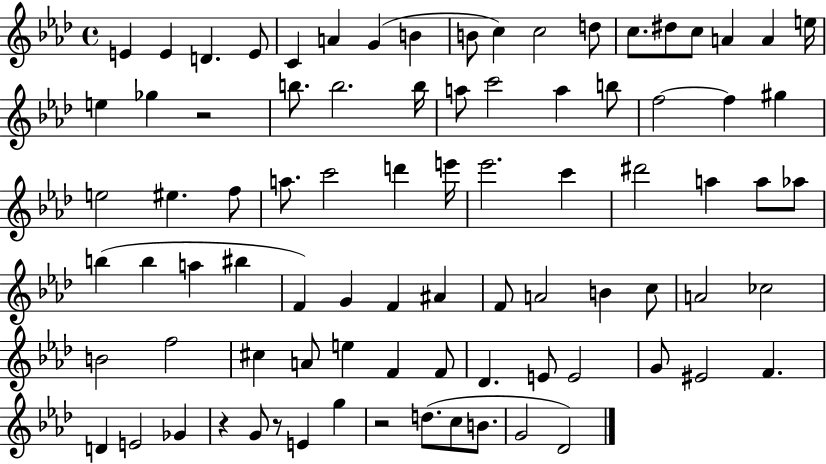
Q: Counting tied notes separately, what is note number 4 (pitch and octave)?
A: E4